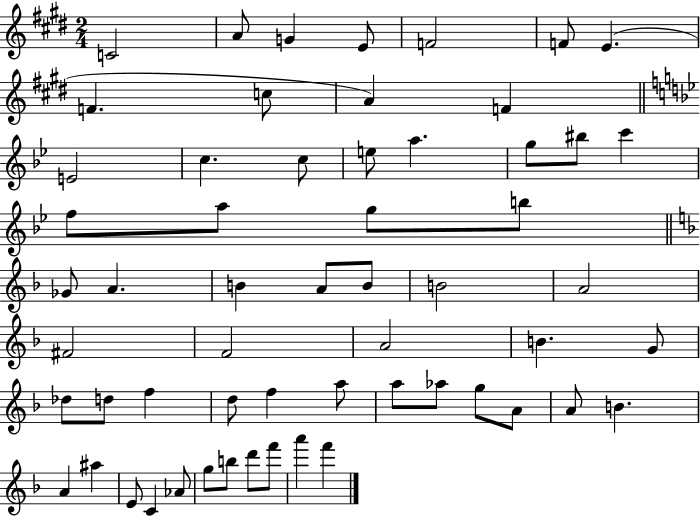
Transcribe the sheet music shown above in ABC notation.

X:1
T:
M:2/4
L:1/8
K:E
=C4 | A =G2 E | =F4 | =F (E3 |
=F3 =c | A2) =F2 ||
K:Bb
=E4 | c3 c | =e a3 | g ^b c'2 |
f a g =b ||
K:Dm
_G A3 | =B2 A =B | =B4 | A4 |
^F4 | F4 | A4 | =B3 G |
_d =d f2 | d f2 a | a _a g =A | A =B3 |
A2 ^a2 | E C2 _A | g =b d' f' | a'2 f'2 |]